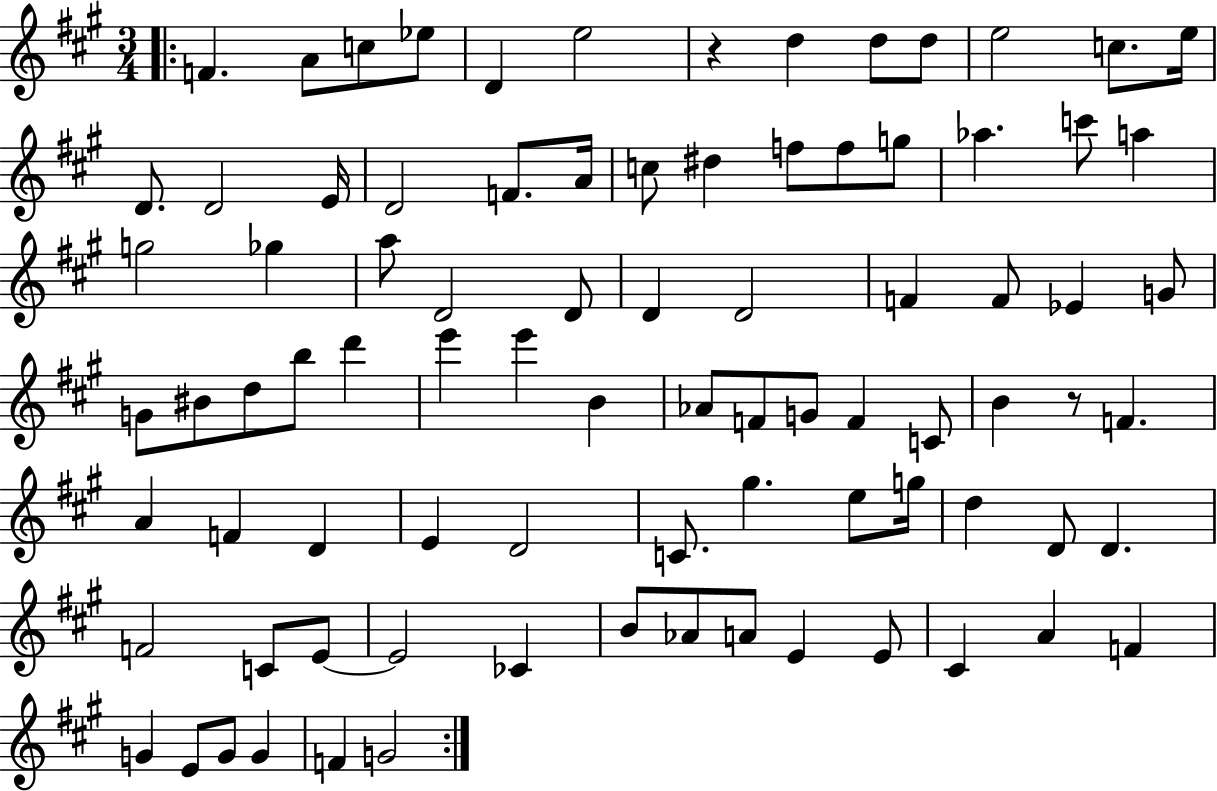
{
  \clef treble
  \numericTimeSignature
  \time 3/4
  \key a \major
  \repeat volta 2 { \bar ".|:" f'4. a'8 c''8 ees''8 | d'4 e''2 | r4 d''4 d''8 d''8 | e''2 c''8. e''16 | \break d'8. d'2 e'16 | d'2 f'8. a'16 | c''8 dis''4 f''8 f''8 g''8 | aes''4. c'''8 a''4 | \break g''2 ges''4 | a''8 d'2 d'8 | d'4 d'2 | f'4 f'8 ees'4 g'8 | \break g'8 bis'8 d''8 b''8 d'''4 | e'''4 e'''4 b'4 | aes'8 f'8 g'8 f'4 c'8 | b'4 r8 f'4. | \break a'4 f'4 d'4 | e'4 d'2 | c'8. gis''4. e''8 g''16 | d''4 d'8 d'4. | \break f'2 c'8 e'8~ | e'2 ces'4 | b'8 aes'8 a'8 e'4 e'8 | cis'4 a'4 f'4 | \break g'4 e'8 g'8 g'4 | f'4 g'2 | }
}